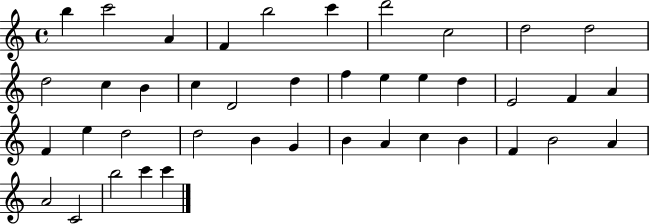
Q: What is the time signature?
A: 4/4